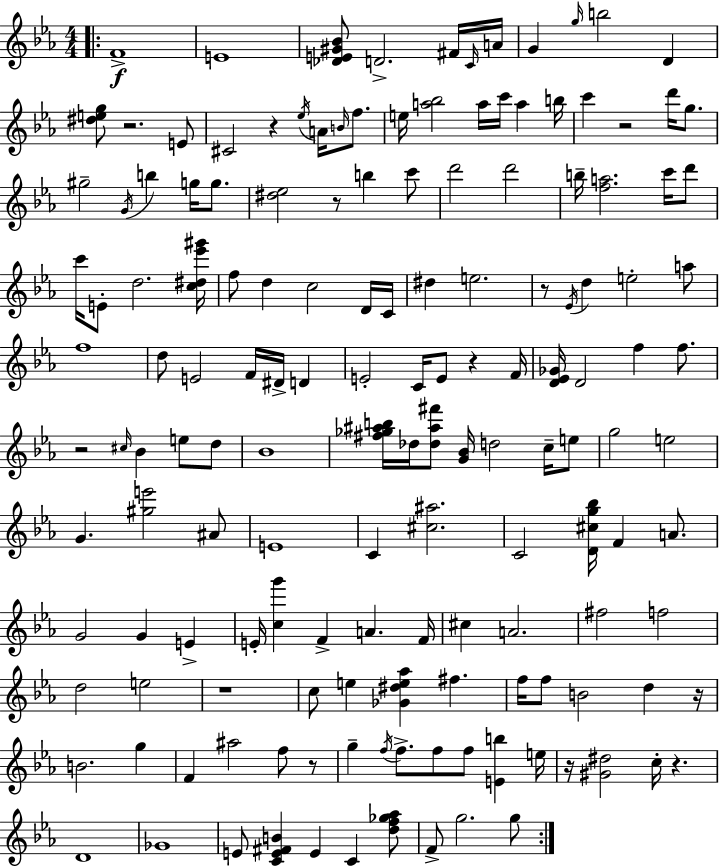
{
  \clef treble
  \numericTimeSignature
  \time 4/4
  \key ees \major
  \repeat volta 2 { \bar ".|:" f'1->\f | e'1 | <des' e' gis' bes'>8 d'2.-> fis'16 \grace { c'16 } a'16 | g'4 \grace { g''16 } b''2 d'4 | \break <dis'' e'' g''>8 r2. e'8 | cis'2 r4 \acciaccatura { ees''16 } a'16 \grace { b'16 } f''8. | e''16 <a'' bes''>2 a''16 c'''16 a''4 b''16 | c'''4 r2 d'''16 g''8. | \break gis''2-- \acciaccatura { g'16 } b''4 g''16 g''8. | <dis'' ees''>2 r8 b''4 c'''8 | d'''2 d'''2 | b''16-- <f'' a''>2. c'''16 d'''8 | \break c'''16 e'8-. d''2. <c'' dis'' ees''' gis'''>16 | f''8 d''4 c''2 d'16 c'16 | dis''4 e''2. | r8 \acciaccatura { ees'16 } d''4 e''2-. a''8 | \break f''1 | d''8 e'2 f'16 dis'16-> d'4 | e'2-. c'16 e'8 r4 f'16 | <d' ees' ges'>16 d'2 f''4 f''8. | \break r2 \grace { cis''16 } bes'4 e''8 d''8 | bes'1 | <fis'' ges'' ais'' b''>16 des''16 <des'' ais'' fis'''>8 <g' bes'>16 d''2 c''16-- e''8 | g''2 e''2 | \break g'4. <gis'' e'''>2 ais'8 | e'1 | c'4 <cis'' ais''>2. | c'2 <d' cis'' g'' bes''>16 f'4 a'8. | \break g'2 g'4 e'4-> | e'16-. <c'' g'''>4 f'4-> a'4. f'16 | cis''4 a'2. | fis''2 f''2 | \break d''2 e''2 | r1 | c''8 e''4 <ges' dis'' e'' aes''>4 fis''4. | f''16 f''8 b'2 d''4 r16 | \break b'2. g''4 | f'4 ais''2 f''8 r8 | g''4-- \acciaccatura { f''16 } f''8.-> f''8 f''8 <e' b''>4 e''16 | r16 <gis' dis''>2 c''16-. r4. | \break d'1 | ges'1 | e'8 <c' e' fis' b'>4 e'4 c'4 <d'' f'' ges'' aes''>8 | f'8-> g''2. g''8 | \break }
}